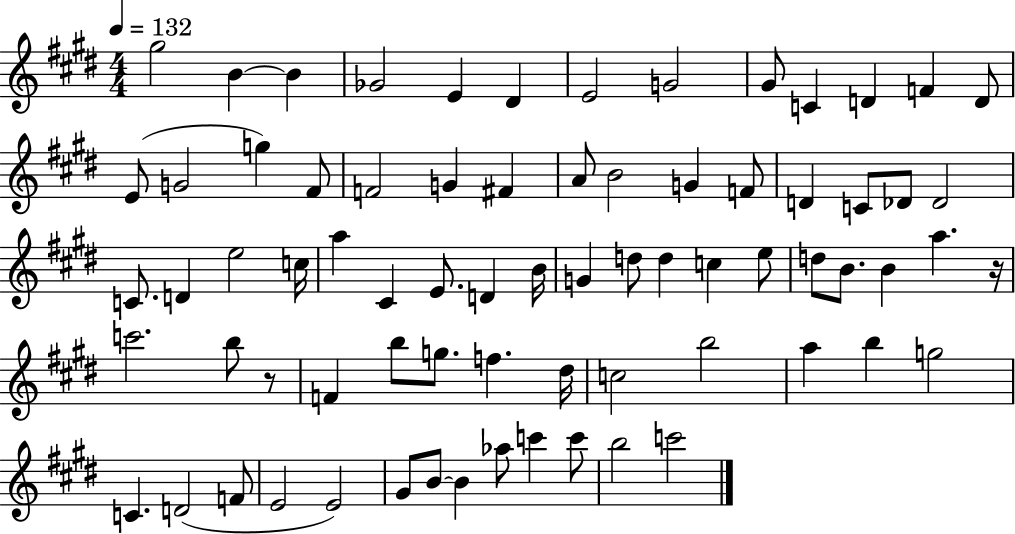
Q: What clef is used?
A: treble